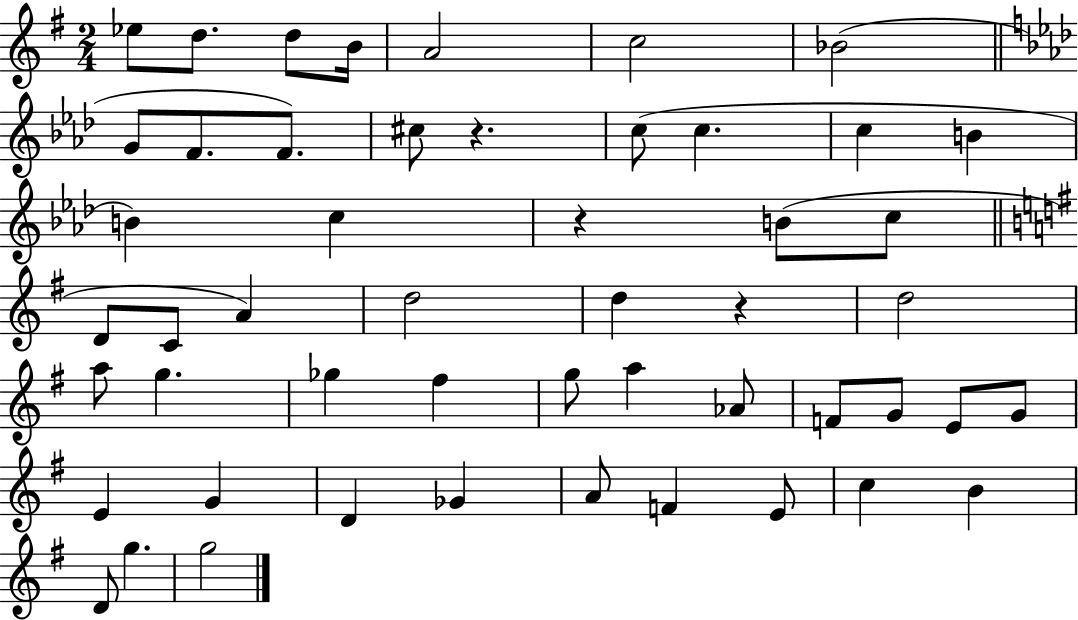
{
  \clef treble
  \numericTimeSignature
  \time 2/4
  \key g \major
  ees''8 d''8. d''8 b'16 | a'2 | c''2 | bes'2( | \break \bar "||" \break \key f \minor g'8 f'8. f'8.) | cis''8 r4. | c''8( c''4. | c''4 b'4 | \break b'4) c''4 | r4 b'8( c''8 | \bar "||" \break \key e \minor d'8 c'8 a'4) | d''2 | d''4 r4 | d''2 | \break a''8 g''4. | ges''4 fis''4 | g''8 a''4 aes'8 | f'8 g'8 e'8 g'8 | \break e'4 g'4 | d'4 ges'4 | a'8 f'4 e'8 | c''4 b'4 | \break d'8 g''4. | g''2 | \bar "|."
}